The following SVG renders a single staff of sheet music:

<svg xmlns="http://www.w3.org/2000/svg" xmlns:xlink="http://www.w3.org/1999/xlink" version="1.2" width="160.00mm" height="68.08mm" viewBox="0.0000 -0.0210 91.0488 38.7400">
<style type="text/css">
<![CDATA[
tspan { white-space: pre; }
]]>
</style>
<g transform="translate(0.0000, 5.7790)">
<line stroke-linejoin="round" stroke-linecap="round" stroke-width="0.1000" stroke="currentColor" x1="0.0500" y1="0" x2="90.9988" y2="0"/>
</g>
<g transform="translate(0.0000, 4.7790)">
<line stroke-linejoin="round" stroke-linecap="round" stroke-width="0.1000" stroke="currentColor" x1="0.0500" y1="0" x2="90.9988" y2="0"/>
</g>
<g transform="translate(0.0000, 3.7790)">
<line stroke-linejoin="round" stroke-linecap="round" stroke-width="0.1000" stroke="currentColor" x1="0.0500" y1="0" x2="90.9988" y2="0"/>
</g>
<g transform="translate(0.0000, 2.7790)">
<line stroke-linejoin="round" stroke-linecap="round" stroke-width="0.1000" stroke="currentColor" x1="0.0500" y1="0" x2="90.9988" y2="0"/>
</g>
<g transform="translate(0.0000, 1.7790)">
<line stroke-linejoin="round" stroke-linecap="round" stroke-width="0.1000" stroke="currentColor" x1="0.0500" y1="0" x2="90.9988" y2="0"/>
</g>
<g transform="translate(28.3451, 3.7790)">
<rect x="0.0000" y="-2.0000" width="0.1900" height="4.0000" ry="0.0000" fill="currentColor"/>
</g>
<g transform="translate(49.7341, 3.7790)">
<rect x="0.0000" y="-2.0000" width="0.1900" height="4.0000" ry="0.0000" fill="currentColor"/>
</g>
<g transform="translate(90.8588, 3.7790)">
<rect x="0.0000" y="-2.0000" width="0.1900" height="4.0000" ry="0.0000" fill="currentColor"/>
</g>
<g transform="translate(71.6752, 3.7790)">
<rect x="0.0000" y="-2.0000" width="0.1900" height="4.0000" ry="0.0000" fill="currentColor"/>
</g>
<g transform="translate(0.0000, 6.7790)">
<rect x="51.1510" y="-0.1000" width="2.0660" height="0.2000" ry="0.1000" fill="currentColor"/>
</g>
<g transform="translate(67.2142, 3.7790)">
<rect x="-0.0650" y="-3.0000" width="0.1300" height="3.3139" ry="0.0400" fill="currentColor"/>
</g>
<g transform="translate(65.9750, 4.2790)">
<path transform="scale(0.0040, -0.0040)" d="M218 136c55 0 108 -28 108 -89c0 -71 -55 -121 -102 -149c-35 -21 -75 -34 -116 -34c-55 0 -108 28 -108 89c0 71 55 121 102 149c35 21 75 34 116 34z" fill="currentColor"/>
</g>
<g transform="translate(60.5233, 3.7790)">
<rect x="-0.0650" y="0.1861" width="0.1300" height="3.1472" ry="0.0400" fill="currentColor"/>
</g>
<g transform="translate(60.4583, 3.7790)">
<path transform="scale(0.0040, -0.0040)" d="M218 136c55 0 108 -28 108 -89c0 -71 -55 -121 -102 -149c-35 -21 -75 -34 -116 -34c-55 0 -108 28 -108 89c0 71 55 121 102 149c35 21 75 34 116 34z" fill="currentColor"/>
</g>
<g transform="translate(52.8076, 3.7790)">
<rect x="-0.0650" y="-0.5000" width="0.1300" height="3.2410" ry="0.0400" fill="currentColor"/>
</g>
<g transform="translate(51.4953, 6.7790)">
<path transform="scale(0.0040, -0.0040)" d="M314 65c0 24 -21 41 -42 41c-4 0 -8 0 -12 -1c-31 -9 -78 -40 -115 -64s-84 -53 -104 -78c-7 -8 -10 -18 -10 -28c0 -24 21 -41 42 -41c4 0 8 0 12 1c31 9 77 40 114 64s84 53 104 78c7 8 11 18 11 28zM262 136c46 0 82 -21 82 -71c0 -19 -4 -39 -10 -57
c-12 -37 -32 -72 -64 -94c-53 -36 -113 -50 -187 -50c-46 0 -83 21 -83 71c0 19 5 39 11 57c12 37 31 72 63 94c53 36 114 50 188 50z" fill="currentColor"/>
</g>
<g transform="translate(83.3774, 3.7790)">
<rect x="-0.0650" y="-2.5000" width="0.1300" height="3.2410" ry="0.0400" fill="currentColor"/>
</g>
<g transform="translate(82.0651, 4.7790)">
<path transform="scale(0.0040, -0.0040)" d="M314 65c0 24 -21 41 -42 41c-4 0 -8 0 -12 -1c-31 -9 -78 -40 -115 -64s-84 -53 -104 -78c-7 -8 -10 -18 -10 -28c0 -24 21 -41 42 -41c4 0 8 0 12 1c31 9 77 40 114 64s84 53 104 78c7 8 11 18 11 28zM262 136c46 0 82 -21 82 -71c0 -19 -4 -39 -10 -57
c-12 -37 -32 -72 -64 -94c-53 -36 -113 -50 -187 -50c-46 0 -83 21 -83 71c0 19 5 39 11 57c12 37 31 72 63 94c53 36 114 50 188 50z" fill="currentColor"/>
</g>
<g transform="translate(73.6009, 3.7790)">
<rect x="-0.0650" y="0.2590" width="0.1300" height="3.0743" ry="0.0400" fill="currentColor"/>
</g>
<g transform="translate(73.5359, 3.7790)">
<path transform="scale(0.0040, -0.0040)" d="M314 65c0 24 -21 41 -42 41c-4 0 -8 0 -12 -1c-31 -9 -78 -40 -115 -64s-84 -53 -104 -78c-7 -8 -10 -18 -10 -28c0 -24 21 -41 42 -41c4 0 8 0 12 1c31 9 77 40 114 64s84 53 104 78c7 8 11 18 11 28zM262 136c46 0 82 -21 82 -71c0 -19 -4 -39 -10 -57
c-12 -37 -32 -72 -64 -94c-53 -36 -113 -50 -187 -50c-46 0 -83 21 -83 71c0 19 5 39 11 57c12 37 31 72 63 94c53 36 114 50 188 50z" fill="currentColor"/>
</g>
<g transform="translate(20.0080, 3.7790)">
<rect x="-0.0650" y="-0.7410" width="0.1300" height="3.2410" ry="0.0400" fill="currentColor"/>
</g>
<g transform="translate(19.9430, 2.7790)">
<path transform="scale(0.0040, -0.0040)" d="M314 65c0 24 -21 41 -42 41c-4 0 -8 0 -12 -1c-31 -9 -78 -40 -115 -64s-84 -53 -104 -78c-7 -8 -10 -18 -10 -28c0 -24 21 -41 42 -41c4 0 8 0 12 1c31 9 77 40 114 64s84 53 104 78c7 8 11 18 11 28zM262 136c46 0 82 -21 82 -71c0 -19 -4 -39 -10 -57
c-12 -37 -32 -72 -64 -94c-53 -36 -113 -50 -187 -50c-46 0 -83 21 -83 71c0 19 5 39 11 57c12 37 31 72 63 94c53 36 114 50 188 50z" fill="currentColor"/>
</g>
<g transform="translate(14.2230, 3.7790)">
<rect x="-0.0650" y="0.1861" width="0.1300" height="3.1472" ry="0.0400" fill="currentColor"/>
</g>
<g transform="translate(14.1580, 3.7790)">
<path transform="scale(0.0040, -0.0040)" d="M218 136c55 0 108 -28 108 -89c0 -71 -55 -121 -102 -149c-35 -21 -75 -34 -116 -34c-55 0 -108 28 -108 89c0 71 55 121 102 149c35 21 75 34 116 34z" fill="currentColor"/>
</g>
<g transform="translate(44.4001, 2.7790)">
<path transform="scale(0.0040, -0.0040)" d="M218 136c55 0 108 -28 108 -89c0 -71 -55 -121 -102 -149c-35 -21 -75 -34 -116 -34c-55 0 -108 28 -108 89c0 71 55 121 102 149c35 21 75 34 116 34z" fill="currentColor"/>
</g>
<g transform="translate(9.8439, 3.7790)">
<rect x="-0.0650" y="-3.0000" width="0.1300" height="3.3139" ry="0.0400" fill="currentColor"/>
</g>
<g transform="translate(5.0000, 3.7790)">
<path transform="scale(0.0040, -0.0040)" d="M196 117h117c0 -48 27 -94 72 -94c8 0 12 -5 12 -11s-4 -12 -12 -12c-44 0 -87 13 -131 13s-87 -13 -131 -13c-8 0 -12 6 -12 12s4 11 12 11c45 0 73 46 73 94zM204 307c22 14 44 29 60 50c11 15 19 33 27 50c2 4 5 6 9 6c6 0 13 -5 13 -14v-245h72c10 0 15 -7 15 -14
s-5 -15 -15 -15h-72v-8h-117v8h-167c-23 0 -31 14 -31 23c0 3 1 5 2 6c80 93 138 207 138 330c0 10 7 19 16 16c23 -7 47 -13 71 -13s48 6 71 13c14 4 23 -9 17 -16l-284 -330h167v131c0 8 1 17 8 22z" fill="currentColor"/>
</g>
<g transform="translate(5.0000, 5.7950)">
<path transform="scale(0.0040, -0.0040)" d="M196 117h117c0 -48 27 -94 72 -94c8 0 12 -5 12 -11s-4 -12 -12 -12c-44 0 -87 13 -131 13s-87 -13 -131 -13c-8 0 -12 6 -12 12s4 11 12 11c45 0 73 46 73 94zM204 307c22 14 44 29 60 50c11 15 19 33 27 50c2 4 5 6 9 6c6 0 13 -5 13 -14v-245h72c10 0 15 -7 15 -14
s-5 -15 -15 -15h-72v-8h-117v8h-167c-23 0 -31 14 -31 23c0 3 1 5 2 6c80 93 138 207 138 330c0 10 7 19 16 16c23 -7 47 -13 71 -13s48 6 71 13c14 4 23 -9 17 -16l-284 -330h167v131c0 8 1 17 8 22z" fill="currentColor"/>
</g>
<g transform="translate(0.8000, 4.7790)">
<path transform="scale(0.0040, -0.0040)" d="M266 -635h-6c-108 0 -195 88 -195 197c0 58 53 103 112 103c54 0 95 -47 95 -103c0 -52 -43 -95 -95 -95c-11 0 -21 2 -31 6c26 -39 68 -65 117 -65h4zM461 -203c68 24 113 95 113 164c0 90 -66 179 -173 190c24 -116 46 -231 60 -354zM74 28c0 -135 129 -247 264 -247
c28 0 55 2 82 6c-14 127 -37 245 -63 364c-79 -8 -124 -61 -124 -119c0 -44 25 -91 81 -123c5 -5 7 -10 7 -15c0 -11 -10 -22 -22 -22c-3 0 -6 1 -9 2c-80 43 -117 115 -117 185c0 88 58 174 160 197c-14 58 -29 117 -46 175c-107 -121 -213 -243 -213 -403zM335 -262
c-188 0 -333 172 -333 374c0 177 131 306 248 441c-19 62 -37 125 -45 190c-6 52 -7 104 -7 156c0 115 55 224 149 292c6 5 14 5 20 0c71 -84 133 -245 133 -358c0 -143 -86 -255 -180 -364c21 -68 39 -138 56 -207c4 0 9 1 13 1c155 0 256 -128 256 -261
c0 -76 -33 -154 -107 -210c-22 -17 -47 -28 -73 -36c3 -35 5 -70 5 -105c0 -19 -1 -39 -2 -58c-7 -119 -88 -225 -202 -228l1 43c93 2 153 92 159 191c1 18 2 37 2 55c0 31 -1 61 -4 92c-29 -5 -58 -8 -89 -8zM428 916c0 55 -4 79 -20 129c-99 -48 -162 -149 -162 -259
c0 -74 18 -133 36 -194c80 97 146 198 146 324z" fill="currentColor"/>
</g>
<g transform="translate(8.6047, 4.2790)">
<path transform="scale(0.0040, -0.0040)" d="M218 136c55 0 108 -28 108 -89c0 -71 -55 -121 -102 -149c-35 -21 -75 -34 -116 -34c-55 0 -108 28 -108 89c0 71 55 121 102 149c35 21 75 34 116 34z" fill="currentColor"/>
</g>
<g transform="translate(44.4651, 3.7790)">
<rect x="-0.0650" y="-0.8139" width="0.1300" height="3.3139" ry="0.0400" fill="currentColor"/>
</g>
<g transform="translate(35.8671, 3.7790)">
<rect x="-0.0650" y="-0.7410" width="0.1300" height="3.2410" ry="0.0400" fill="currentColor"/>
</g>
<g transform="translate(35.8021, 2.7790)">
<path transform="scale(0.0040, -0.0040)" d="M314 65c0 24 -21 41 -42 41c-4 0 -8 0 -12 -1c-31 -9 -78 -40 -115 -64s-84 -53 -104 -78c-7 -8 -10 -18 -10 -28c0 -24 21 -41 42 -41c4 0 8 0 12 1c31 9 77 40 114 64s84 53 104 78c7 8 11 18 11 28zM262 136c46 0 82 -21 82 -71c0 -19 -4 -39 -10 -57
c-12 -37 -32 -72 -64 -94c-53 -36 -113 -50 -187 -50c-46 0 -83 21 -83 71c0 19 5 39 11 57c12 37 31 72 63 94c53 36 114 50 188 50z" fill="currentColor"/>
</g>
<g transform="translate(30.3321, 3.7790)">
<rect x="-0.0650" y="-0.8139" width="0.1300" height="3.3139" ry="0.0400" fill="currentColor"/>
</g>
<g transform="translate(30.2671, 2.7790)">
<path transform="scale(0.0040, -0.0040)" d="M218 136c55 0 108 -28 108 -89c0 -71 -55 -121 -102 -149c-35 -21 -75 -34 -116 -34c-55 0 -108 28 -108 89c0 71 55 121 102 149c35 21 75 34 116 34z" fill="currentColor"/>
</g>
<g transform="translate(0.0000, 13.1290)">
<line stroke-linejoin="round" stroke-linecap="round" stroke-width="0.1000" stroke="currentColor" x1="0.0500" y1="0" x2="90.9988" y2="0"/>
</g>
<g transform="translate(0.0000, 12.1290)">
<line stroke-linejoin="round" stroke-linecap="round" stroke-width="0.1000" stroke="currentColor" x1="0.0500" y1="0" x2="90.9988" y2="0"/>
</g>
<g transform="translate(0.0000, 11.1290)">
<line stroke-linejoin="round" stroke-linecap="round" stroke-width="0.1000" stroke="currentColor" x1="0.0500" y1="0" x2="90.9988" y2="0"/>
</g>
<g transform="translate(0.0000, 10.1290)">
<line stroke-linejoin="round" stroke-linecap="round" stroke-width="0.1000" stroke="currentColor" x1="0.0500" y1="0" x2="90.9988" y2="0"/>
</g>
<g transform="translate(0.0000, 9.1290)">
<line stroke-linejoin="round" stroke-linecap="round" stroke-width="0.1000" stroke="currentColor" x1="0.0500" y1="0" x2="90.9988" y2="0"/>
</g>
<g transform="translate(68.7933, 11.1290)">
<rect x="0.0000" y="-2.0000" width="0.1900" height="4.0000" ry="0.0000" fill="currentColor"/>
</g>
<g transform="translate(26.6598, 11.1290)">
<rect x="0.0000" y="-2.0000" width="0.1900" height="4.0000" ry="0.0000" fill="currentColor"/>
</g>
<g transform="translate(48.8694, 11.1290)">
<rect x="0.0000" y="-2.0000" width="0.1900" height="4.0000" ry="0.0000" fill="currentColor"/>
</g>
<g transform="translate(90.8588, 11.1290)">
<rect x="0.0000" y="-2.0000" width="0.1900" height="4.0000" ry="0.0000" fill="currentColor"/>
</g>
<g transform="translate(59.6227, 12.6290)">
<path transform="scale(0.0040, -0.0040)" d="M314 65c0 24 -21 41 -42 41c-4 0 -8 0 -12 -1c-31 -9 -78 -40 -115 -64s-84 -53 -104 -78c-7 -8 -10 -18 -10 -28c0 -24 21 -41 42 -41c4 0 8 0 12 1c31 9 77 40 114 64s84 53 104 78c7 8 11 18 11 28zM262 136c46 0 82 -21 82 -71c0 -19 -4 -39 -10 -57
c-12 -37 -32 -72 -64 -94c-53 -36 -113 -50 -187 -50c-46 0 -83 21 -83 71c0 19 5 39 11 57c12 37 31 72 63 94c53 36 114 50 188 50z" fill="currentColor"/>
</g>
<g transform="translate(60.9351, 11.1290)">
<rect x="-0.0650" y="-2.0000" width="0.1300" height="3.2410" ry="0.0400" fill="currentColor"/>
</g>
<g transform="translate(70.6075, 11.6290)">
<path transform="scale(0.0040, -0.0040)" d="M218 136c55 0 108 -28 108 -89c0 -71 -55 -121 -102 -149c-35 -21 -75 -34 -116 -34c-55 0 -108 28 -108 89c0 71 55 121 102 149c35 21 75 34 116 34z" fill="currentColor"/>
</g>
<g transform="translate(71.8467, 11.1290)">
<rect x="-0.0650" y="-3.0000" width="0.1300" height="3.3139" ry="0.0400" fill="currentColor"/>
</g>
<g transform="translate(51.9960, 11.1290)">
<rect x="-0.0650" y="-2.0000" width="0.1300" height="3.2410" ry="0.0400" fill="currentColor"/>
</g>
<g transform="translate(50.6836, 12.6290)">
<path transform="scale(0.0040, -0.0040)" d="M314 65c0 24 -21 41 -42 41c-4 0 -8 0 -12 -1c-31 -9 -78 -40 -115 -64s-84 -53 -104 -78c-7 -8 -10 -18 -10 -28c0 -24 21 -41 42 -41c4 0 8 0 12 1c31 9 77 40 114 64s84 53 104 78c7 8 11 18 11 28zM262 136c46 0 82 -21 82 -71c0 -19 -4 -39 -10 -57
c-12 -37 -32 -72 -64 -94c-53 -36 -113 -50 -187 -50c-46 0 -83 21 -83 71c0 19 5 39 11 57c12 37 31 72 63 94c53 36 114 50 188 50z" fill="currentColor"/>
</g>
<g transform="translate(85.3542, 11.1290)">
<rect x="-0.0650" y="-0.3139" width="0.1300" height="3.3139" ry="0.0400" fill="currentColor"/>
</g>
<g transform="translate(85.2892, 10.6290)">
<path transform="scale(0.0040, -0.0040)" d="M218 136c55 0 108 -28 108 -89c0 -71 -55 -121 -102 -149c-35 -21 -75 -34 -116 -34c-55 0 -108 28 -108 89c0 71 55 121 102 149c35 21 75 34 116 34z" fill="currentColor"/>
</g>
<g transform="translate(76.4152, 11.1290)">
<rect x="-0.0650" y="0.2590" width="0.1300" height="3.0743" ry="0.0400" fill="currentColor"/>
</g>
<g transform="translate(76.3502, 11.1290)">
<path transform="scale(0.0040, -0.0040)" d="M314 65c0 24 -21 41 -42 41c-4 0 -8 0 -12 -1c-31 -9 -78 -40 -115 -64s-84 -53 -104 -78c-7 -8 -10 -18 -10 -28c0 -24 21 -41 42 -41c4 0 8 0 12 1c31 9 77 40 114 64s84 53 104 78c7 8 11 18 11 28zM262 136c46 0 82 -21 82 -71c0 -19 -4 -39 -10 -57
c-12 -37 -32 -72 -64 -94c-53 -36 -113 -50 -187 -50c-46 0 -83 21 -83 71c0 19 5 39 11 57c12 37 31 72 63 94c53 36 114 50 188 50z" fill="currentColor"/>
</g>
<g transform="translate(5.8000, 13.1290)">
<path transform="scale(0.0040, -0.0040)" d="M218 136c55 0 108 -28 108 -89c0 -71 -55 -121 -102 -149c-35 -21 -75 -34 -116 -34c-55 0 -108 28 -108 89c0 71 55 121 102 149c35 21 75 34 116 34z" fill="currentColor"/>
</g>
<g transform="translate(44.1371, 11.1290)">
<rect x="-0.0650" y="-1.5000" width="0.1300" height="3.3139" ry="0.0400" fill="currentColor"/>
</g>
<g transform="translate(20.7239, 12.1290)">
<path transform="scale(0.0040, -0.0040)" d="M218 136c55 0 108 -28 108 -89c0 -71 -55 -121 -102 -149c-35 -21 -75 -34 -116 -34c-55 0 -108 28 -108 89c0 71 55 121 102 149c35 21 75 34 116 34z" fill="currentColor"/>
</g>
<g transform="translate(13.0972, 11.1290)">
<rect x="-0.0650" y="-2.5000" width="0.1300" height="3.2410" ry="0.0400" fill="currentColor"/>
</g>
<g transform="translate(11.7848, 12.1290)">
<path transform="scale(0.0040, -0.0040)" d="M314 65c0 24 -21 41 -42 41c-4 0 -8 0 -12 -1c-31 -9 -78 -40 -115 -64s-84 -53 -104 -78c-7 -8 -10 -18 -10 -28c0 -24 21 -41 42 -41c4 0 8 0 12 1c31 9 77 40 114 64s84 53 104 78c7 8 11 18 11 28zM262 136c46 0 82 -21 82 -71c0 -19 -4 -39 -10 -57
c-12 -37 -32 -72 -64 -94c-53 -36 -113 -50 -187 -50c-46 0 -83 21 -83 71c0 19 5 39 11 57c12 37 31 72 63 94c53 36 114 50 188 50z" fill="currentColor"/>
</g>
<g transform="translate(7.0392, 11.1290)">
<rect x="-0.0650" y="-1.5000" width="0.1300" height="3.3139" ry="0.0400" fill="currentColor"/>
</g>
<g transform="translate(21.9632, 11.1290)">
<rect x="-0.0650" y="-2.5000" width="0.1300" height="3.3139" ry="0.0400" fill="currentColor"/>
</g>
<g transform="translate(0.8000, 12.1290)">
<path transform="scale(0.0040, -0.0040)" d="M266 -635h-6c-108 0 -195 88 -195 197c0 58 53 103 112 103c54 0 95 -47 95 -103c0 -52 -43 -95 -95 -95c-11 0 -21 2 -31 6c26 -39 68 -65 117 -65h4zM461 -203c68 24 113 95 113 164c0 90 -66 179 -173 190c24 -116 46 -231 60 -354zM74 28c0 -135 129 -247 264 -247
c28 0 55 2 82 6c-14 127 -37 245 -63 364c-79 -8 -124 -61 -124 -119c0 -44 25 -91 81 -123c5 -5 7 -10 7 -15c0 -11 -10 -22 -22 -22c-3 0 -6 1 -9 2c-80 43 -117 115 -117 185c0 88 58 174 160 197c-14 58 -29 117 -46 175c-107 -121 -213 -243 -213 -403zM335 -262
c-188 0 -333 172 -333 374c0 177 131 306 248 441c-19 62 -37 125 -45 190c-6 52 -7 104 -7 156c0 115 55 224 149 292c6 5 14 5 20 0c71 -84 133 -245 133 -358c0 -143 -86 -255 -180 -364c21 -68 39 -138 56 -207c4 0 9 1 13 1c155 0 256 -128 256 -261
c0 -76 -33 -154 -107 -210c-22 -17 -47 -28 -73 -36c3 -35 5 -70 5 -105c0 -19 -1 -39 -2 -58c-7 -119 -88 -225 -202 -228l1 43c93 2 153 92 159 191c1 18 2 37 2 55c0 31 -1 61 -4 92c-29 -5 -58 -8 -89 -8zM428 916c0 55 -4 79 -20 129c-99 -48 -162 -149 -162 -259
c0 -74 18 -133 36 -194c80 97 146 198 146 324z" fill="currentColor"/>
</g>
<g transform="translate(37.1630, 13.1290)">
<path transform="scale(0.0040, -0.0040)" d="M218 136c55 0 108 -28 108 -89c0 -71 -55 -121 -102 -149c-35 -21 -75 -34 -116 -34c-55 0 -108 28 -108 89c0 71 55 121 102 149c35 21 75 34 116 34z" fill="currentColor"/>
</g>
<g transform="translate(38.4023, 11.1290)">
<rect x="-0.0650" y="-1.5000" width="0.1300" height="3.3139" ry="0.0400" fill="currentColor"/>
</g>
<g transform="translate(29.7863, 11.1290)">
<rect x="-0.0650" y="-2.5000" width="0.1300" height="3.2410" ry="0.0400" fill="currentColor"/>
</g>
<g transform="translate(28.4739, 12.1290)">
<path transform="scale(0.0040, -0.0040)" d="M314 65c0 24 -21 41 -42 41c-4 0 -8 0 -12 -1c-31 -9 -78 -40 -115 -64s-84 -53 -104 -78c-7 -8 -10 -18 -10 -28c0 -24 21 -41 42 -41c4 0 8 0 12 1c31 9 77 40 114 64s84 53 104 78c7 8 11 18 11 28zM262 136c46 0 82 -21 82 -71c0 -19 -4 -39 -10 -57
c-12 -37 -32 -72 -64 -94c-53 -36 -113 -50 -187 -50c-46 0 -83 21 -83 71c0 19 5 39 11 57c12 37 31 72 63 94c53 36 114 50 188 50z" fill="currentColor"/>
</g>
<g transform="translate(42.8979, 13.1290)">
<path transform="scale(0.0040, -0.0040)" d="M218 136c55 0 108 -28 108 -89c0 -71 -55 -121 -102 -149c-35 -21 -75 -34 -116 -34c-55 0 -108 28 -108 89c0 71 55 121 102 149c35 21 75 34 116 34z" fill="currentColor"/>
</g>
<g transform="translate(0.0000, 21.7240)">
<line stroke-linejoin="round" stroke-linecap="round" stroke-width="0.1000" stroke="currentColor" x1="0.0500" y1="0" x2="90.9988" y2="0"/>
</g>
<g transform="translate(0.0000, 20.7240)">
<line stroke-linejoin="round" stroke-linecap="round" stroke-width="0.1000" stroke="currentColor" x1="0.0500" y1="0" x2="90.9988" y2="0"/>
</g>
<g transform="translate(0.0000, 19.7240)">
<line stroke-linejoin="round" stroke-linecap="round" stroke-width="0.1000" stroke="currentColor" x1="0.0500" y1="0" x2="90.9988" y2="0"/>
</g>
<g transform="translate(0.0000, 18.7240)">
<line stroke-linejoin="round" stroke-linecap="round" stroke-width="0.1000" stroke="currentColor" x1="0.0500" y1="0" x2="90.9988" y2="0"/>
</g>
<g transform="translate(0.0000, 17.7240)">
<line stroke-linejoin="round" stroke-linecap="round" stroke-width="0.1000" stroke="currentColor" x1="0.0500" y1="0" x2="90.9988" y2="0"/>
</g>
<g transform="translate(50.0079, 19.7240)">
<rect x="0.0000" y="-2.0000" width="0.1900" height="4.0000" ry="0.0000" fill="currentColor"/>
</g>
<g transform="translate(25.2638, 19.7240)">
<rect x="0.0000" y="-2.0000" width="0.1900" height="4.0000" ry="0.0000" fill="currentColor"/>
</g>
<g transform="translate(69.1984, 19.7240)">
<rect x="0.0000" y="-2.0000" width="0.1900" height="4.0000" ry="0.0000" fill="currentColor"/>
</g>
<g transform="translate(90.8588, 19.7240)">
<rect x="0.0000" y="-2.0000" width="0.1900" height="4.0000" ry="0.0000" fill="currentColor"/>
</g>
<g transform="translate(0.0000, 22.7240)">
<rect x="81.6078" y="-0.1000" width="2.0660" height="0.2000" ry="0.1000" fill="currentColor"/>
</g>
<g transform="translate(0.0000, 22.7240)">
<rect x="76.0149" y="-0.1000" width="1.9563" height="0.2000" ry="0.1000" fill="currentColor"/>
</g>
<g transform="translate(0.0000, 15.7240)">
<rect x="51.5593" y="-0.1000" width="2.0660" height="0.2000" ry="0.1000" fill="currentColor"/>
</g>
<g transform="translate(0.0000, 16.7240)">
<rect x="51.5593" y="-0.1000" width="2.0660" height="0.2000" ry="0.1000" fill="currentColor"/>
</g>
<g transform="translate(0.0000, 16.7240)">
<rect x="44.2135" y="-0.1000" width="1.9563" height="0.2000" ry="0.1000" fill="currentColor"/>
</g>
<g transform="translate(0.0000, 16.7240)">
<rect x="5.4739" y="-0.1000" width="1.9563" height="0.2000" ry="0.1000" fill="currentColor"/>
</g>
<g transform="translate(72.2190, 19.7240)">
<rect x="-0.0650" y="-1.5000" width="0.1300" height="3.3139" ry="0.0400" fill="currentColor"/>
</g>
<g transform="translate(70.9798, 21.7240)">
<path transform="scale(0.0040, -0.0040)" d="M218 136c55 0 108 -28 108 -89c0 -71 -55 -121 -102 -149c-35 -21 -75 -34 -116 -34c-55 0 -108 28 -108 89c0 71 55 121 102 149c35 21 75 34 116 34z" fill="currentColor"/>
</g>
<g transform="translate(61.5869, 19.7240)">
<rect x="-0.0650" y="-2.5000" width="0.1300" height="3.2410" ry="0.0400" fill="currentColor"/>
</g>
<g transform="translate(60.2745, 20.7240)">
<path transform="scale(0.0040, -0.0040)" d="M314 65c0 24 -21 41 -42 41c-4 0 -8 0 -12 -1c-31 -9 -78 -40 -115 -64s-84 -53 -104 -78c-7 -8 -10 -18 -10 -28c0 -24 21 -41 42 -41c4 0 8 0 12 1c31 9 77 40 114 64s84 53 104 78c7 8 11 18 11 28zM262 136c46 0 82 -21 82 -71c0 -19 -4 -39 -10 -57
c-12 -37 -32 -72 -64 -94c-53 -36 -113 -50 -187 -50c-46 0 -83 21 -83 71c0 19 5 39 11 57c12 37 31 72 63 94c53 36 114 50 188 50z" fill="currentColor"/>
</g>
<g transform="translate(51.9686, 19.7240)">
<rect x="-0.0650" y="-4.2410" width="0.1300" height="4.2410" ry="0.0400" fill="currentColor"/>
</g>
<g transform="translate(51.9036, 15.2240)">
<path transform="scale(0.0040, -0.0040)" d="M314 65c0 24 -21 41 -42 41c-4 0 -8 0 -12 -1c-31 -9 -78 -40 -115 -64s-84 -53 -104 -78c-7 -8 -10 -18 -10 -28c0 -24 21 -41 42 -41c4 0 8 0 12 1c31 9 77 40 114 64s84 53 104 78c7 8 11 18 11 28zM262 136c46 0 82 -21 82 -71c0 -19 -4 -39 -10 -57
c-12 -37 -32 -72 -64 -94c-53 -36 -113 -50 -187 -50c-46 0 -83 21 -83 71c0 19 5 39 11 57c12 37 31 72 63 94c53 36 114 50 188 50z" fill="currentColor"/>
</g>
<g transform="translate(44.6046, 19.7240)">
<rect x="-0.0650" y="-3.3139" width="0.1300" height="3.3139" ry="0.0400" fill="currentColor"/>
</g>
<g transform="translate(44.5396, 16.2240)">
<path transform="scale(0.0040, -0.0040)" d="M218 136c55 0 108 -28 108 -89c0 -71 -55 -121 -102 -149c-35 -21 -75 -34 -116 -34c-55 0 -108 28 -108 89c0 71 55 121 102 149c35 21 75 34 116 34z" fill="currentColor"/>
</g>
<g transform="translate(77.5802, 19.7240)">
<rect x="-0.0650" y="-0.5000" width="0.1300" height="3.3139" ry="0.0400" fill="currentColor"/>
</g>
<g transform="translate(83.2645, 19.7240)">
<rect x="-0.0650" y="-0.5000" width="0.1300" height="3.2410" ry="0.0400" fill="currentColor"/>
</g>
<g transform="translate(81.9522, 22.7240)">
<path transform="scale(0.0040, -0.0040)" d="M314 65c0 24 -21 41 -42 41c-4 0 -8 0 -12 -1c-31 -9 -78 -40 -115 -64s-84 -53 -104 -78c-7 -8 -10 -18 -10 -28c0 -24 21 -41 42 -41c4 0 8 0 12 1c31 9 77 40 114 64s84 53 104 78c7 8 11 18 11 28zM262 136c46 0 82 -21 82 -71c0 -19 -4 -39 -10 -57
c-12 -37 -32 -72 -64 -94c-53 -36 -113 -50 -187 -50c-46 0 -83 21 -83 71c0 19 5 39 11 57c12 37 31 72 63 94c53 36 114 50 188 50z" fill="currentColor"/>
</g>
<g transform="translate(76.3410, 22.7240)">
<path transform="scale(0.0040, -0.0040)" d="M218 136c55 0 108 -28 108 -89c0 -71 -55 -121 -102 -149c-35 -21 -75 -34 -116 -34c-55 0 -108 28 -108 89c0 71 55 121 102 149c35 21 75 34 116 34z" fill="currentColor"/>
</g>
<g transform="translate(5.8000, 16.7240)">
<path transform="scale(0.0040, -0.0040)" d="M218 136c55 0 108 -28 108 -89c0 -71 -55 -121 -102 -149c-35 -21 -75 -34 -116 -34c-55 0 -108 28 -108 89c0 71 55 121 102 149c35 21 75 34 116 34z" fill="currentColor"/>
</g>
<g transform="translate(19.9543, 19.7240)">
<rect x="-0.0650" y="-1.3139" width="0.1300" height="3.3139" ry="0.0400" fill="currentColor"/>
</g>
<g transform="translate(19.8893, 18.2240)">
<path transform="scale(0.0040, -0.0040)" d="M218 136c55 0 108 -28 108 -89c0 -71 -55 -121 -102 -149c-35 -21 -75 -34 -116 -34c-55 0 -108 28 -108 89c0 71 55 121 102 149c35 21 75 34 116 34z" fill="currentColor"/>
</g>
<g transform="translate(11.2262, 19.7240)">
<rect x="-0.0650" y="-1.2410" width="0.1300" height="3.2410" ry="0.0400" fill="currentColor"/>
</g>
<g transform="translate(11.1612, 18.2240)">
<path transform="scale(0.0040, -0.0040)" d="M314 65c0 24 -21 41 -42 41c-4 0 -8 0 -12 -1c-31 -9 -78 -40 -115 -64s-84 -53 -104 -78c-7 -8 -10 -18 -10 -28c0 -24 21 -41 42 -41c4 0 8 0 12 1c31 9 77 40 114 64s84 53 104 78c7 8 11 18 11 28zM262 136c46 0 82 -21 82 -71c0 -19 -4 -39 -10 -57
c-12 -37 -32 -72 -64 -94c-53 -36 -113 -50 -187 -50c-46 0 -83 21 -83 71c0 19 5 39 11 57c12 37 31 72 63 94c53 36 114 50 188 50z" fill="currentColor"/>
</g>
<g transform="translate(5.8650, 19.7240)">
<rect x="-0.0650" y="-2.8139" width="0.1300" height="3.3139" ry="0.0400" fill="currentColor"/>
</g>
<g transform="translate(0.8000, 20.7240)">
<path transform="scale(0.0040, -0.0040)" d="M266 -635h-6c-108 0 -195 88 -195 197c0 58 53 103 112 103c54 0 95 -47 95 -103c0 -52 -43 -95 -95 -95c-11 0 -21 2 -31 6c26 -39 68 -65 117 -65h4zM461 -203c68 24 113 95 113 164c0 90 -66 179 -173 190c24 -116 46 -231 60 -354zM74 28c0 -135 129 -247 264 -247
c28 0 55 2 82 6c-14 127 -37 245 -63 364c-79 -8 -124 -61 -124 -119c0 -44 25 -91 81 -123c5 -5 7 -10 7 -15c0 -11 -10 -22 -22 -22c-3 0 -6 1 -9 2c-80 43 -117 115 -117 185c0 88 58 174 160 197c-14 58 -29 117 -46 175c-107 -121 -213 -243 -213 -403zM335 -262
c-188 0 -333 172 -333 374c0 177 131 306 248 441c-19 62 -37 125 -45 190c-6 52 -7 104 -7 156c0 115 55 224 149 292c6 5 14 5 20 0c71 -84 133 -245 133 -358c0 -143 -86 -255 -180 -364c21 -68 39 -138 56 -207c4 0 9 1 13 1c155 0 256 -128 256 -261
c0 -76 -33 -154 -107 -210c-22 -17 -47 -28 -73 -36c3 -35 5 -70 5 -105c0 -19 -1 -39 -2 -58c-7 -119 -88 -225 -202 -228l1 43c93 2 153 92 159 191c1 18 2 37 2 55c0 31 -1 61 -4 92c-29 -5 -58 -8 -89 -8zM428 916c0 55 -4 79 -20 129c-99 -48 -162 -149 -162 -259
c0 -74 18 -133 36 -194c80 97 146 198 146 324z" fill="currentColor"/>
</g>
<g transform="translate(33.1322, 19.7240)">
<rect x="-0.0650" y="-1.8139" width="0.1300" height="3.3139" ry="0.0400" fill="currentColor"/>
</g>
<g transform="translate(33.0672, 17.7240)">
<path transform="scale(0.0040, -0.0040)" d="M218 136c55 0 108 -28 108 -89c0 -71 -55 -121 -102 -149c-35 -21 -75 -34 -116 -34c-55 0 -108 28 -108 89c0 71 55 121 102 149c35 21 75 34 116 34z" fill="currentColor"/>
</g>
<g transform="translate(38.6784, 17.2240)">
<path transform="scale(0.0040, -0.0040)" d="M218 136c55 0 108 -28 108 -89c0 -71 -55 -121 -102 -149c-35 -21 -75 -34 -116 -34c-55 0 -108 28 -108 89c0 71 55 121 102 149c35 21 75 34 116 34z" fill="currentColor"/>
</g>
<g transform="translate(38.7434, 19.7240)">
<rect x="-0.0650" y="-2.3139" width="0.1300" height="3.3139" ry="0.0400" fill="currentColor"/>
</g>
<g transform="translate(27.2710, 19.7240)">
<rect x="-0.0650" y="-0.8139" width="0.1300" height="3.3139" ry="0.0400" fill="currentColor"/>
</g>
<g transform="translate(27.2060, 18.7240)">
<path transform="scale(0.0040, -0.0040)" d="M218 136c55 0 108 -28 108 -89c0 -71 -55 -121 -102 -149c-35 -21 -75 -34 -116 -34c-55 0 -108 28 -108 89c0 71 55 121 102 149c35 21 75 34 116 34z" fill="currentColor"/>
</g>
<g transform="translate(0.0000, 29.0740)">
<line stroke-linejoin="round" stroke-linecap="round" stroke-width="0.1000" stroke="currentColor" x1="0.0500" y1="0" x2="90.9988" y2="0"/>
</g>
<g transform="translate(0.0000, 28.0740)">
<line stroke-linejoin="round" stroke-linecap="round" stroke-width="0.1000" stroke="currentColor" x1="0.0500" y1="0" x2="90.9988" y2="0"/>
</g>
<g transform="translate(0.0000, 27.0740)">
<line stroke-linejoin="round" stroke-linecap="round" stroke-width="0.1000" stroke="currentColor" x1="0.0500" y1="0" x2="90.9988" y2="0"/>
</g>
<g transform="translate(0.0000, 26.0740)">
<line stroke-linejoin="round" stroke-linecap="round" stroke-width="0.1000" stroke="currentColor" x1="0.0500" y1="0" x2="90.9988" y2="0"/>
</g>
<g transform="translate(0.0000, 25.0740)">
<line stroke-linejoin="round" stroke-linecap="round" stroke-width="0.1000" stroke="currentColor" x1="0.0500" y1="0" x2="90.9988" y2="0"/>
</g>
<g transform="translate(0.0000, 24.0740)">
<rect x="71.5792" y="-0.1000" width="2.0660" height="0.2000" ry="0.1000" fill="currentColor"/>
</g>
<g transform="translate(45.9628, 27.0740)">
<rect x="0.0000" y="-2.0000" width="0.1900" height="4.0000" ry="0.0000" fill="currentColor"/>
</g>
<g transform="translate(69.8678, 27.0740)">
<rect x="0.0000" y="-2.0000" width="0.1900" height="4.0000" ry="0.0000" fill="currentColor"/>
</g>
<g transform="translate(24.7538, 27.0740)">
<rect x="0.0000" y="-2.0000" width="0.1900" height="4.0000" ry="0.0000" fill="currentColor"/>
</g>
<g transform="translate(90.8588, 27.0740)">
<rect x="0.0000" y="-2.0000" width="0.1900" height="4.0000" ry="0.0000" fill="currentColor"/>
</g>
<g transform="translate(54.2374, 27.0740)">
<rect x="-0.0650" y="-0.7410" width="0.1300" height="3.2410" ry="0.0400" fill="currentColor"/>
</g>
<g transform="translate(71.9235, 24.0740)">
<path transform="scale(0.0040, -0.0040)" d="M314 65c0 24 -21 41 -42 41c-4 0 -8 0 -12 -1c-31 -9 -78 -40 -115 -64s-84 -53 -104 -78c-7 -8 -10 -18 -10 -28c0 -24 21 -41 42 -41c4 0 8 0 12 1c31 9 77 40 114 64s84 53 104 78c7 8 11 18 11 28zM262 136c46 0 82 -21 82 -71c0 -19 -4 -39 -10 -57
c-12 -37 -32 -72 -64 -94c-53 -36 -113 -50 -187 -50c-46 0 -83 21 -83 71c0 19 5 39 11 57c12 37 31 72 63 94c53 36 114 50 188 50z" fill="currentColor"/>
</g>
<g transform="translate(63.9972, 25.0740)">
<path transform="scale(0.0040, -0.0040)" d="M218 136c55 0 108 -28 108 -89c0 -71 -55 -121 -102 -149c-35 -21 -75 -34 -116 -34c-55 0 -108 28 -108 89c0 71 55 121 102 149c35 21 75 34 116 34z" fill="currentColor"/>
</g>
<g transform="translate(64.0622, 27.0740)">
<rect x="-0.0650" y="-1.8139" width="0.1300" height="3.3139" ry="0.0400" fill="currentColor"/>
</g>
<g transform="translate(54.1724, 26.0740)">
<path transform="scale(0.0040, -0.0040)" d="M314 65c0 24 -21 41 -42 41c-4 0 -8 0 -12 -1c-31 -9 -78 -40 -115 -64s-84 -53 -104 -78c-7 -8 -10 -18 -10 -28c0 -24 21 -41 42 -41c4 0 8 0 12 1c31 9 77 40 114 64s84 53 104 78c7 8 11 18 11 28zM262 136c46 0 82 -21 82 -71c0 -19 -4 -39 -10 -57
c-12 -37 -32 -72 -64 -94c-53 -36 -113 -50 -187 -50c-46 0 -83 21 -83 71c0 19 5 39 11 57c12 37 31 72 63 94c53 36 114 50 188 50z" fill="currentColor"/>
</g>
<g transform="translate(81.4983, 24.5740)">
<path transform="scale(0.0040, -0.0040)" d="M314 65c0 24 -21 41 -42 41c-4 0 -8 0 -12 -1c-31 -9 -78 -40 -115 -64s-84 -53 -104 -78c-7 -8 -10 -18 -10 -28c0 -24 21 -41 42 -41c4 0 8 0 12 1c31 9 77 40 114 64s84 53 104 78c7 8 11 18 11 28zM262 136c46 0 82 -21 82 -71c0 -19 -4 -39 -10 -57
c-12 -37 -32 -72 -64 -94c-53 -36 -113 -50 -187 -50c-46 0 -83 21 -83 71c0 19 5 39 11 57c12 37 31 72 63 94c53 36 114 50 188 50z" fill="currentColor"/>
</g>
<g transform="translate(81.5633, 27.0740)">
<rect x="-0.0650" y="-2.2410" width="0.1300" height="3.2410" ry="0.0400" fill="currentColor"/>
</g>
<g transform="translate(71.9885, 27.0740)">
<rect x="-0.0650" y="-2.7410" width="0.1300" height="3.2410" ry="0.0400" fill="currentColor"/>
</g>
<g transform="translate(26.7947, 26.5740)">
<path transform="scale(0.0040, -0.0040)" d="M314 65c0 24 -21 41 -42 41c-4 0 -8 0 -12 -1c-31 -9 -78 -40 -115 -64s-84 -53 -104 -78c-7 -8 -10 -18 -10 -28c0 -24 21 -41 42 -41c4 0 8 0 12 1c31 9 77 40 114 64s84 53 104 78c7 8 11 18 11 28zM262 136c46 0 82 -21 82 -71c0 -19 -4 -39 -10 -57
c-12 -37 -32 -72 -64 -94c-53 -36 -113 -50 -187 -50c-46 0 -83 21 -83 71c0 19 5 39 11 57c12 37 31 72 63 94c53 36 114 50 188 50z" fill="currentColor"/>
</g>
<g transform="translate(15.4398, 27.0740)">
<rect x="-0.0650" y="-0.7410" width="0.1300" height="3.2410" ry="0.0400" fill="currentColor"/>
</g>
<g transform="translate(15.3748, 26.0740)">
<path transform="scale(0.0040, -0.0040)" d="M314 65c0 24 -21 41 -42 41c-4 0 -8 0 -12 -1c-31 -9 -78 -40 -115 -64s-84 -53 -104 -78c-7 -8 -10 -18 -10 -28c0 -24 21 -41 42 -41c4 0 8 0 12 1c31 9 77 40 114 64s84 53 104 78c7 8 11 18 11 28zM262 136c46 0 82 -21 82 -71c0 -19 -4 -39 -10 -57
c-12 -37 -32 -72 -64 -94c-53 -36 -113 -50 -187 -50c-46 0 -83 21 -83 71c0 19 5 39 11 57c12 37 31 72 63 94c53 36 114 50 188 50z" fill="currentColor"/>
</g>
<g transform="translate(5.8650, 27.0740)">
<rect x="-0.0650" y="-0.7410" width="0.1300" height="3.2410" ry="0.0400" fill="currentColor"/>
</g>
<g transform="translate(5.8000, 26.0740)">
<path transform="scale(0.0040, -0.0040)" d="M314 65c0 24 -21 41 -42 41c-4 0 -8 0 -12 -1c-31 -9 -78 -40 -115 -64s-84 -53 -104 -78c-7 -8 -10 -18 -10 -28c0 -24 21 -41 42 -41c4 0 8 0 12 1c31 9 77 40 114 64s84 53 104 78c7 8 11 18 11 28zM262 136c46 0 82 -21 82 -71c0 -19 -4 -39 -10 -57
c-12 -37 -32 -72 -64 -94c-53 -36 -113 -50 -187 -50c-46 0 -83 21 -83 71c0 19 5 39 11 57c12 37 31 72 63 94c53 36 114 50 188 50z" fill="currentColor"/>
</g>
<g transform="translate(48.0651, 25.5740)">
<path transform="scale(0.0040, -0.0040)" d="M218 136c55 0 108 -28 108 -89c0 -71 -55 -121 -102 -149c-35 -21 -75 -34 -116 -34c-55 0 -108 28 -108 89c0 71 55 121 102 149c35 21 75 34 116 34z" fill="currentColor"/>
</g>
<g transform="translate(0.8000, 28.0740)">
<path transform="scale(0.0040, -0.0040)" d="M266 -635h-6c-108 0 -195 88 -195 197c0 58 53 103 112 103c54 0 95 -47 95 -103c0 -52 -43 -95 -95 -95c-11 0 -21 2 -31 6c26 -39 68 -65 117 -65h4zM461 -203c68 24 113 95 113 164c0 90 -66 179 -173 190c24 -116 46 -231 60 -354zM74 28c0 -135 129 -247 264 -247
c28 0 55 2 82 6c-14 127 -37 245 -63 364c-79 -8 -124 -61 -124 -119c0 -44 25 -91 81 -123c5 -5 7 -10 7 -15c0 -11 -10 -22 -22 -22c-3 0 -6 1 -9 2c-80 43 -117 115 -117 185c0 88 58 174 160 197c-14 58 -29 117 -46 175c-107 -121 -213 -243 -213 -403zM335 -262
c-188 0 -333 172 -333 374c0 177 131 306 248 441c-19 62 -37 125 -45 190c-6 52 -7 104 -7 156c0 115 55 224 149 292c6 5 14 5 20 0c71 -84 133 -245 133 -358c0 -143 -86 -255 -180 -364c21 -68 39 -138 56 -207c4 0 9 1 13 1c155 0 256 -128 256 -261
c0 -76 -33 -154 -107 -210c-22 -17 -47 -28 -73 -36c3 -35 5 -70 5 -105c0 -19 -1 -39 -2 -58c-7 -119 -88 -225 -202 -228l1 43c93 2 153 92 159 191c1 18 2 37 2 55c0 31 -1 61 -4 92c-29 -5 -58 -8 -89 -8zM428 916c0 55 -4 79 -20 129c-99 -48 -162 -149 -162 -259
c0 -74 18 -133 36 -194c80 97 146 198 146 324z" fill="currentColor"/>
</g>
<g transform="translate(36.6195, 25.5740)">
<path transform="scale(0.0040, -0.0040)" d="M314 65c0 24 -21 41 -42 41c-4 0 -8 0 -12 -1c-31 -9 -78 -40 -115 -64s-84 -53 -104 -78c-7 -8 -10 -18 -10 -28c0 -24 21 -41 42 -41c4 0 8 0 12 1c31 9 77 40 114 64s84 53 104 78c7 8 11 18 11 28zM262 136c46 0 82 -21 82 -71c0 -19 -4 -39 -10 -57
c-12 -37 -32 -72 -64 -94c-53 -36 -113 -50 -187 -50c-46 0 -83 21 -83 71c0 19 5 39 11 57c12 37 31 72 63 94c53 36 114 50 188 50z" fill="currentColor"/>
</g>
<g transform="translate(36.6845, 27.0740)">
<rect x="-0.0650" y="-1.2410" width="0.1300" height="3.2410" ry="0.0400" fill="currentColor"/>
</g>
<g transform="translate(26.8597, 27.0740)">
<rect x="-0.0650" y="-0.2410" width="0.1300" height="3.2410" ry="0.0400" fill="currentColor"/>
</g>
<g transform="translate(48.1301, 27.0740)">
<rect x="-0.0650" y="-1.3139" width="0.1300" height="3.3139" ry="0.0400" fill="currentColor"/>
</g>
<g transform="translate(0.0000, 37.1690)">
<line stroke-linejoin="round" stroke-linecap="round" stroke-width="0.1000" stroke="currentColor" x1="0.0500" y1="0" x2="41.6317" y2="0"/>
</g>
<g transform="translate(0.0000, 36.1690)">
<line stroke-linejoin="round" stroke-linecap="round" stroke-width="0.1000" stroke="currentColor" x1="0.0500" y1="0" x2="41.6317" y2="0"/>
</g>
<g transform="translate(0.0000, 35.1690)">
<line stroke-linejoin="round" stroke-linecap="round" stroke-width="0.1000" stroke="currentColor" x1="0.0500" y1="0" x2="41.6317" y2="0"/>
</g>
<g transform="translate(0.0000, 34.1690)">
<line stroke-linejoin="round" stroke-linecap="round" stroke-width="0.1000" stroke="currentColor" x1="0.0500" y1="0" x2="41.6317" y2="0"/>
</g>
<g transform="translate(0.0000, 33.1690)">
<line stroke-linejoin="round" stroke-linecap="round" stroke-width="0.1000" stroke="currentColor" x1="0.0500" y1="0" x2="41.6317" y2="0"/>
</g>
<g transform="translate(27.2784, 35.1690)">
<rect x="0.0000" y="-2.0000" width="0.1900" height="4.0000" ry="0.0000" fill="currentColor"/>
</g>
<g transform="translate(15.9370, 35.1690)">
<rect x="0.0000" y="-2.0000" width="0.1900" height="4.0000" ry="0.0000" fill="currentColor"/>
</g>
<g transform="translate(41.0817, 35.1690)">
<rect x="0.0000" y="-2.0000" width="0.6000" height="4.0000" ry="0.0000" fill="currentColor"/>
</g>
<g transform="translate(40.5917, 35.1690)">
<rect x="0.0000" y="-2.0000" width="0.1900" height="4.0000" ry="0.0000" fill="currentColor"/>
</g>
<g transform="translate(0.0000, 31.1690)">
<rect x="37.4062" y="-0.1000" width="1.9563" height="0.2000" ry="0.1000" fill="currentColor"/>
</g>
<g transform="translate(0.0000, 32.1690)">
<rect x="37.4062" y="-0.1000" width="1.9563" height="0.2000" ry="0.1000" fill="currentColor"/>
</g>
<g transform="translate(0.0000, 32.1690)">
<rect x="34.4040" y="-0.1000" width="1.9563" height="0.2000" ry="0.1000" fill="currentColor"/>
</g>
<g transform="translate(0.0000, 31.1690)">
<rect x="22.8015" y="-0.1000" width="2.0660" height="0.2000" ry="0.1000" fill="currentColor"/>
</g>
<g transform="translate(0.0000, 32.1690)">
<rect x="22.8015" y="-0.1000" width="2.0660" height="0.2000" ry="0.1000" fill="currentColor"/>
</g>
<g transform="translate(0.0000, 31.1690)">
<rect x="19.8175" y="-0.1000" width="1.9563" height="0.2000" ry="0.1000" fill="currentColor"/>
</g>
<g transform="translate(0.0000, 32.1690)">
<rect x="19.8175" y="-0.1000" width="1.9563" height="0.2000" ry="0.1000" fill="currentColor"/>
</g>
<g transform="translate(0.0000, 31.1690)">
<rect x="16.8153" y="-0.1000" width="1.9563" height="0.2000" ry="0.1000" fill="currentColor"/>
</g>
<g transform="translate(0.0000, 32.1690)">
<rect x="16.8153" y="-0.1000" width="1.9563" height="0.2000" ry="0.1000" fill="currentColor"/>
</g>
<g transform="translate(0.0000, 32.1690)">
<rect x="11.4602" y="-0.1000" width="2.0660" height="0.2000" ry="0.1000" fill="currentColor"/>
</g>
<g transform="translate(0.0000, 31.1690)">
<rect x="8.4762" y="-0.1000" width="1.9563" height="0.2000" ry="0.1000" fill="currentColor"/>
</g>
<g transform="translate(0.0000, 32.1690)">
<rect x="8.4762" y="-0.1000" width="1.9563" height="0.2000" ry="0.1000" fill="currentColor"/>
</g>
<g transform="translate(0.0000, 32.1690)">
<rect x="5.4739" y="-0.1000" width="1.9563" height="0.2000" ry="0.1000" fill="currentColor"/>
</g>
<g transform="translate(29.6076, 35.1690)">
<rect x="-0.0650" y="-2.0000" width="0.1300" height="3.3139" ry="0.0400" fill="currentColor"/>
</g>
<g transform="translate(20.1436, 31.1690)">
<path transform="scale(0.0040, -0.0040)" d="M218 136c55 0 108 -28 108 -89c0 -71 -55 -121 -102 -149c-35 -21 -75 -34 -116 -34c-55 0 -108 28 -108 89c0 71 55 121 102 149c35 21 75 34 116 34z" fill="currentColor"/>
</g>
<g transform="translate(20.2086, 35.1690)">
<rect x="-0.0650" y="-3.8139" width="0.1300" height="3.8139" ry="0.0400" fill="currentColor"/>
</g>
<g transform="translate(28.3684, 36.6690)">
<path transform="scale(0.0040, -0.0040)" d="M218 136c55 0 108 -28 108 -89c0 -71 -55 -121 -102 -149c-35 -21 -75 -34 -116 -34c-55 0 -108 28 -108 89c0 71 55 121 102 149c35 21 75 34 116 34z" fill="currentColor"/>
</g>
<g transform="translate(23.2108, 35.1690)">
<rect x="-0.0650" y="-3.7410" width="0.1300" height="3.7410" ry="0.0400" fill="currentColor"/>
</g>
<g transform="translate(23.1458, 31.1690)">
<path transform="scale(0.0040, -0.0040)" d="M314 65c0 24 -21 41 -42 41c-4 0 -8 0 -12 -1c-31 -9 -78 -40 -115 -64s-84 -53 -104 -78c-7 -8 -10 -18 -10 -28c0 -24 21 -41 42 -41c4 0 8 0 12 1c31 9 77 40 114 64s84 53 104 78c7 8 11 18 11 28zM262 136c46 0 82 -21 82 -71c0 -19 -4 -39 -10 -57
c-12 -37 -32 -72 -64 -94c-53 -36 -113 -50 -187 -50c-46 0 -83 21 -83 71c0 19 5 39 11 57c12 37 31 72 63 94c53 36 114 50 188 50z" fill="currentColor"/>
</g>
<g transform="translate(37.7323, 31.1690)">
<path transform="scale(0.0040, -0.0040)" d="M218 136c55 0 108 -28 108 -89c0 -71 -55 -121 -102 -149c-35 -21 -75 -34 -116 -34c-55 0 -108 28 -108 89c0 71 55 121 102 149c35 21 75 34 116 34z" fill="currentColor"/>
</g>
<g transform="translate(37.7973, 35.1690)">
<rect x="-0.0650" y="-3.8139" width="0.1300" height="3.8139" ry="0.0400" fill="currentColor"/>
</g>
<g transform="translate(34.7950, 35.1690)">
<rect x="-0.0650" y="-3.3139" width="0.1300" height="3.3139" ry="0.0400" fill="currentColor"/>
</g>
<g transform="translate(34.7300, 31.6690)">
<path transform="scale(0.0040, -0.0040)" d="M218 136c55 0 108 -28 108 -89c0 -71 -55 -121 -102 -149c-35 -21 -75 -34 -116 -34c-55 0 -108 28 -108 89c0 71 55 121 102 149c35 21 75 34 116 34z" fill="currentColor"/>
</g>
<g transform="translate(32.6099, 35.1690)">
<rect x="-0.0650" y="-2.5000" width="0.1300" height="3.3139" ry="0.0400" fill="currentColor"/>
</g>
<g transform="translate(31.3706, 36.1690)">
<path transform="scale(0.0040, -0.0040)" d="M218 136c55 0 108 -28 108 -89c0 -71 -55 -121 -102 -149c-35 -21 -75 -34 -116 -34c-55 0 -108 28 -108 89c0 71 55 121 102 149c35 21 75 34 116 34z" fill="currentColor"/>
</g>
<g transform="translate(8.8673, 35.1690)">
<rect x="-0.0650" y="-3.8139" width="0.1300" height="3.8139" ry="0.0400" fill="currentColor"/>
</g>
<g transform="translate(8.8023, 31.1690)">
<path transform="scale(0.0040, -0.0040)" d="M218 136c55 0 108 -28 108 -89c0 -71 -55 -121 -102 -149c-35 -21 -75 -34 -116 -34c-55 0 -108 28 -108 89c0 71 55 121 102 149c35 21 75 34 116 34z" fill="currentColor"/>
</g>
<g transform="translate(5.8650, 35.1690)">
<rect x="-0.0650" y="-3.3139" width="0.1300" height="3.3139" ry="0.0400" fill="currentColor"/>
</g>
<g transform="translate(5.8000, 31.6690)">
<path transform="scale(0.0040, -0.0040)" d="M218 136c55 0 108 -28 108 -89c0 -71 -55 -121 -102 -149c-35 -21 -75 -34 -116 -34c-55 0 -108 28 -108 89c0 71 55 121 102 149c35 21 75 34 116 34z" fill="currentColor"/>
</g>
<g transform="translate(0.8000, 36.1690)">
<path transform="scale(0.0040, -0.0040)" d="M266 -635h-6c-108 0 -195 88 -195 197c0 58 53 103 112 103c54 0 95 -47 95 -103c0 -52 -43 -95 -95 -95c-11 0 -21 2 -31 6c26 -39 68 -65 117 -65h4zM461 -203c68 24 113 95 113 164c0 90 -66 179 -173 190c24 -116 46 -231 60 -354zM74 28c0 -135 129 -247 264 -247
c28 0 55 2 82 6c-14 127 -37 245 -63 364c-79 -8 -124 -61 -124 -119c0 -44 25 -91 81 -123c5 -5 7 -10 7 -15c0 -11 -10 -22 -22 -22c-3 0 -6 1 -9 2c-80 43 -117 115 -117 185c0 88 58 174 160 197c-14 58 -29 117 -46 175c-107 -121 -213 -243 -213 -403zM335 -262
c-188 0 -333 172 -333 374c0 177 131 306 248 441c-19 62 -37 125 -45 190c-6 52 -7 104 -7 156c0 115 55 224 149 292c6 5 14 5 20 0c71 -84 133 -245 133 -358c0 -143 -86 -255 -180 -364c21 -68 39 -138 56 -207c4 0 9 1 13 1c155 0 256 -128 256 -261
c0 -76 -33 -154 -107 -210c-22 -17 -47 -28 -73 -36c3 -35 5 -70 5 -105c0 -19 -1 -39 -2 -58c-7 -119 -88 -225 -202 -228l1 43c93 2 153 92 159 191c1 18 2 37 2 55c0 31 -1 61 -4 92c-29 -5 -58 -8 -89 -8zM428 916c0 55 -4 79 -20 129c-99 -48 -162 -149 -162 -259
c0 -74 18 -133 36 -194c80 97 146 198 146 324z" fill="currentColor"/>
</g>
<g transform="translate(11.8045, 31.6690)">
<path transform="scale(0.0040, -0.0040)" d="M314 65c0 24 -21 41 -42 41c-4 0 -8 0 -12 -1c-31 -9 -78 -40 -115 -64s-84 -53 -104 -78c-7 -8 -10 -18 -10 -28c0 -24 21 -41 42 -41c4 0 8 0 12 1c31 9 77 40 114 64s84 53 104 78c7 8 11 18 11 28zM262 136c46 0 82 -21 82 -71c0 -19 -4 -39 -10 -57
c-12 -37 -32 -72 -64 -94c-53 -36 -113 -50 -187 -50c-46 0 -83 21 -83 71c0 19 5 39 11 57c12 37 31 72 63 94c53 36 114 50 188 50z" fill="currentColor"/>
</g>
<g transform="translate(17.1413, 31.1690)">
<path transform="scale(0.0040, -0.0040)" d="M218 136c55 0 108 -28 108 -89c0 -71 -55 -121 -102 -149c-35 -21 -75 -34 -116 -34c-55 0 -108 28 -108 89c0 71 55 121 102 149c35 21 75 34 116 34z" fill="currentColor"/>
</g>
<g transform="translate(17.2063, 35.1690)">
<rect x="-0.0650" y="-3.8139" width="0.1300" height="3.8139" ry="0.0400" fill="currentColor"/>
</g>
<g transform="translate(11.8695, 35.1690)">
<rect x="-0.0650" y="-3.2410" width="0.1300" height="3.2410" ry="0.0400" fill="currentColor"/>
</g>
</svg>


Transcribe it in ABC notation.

X:1
T:
M:4/4
L:1/8
K:C
A2 B2 d4 | d2 d4 d2 | C4 B2 A2 | B4 G4 |
E2 G4 G2 | G4 E2 E2 | F4 F4 | A2 B4 c2 |
a2 e4 e2 | d2 f2 g2 b2 | d'4 G4 | E2 C2 C4 |
d4 d4 | c4 e4 | e2 d4 f2 | a4 g4 |
b2 c'2 b4 | c'2 c'2 c'4 | F2 G2 b2 c'2 |]